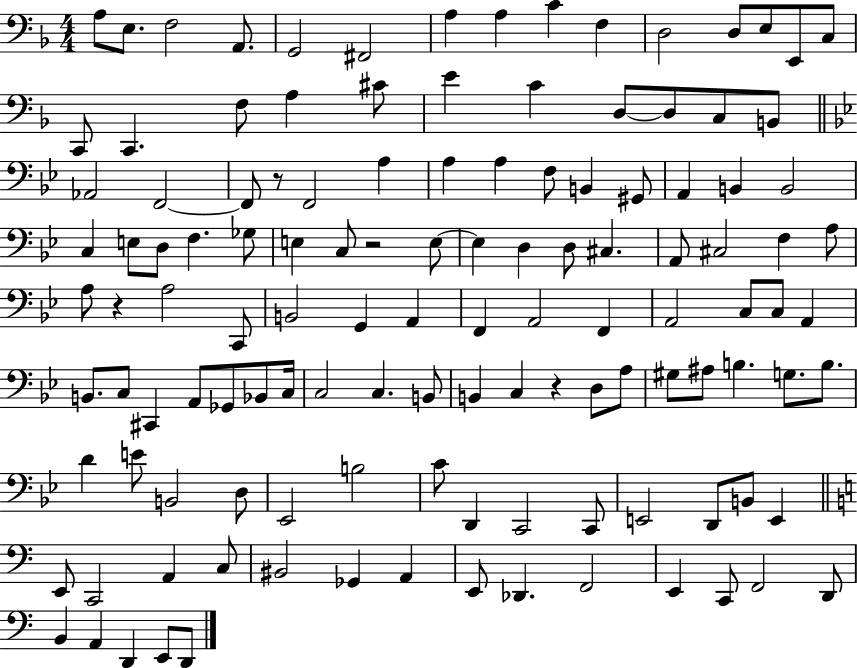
A3/e E3/e. F3/h A2/e. G2/h F#2/h A3/q A3/q C4/q F3/q D3/h D3/e E3/e E2/e C3/e C2/e C2/q. F3/e A3/q C#4/e E4/q C4/q D3/e D3/e C3/e B2/e Ab2/h F2/h F2/e R/e F2/h A3/q A3/q A3/q F3/e B2/q G#2/e A2/q B2/q B2/h C3/q E3/e D3/e F3/q. Gb3/e E3/q C3/e R/h E3/e E3/q D3/q D3/e C#3/q. A2/e C#3/h F3/q A3/e A3/e R/q A3/h C2/e B2/h G2/q A2/q F2/q A2/h F2/q A2/h C3/e C3/e A2/q B2/e. C3/e C#2/q A2/e Gb2/e Bb2/e C3/s C3/h C3/q. B2/e B2/q C3/q R/q D3/e A3/e G#3/e A#3/e B3/q. G3/e. B3/e. D4/q E4/e B2/h D3/e Eb2/h B3/h C4/e D2/q C2/h C2/e E2/h D2/e B2/e E2/q E2/e C2/h A2/q C3/e B#2/h Gb2/q A2/q E2/e Db2/q. F2/h E2/q C2/e F2/h D2/e B2/q A2/q D2/q E2/e D2/e